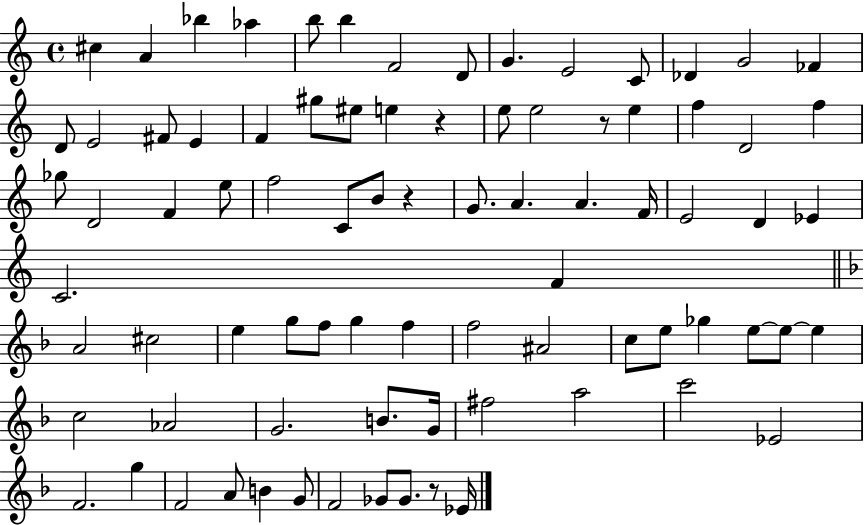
{
  \clef treble
  \time 4/4
  \defaultTimeSignature
  \key c \major
  cis''4 a'4 bes''4 aes''4 | b''8 b''4 f'2 d'8 | g'4. e'2 c'8 | des'4 g'2 fes'4 | \break d'8 e'2 fis'8 e'4 | f'4 gis''8 eis''8 e''4 r4 | e''8 e''2 r8 e''4 | f''4 d'2 f''4 | \break ges''8 d'2 f'4 e''8 | f''2 c'8 b'8 r4 | g'8. a'4. a'4. f'16 | e'2 d'4 ees'4 | \break c'2. f'4 | \bar "||" \break \key d \minor a'2 cis''2 | e''4 g''8 f''8 g''4 f''4 | f''2 ais'2 | c''8 e''8 ges''4 e''8~ e''8~ e''4 | \break c''2 aes'2 | g'2. b'8. g'16 | fis''2 a''2 | c'''2 ees'2 | \break f'2. g''4 | f'2 a'8 b'4 g'8 | f'2 ges'8 ges'8. r8 ees'16 | \bar "|."
}